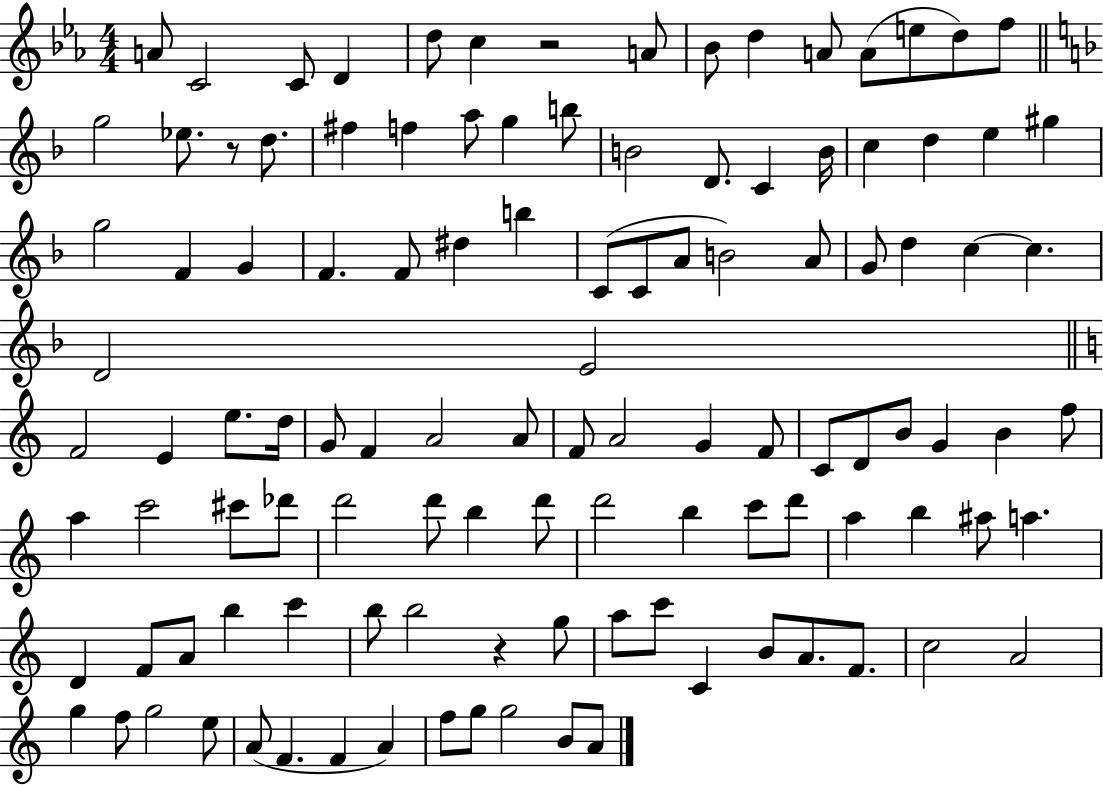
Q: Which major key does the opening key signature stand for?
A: Eb major